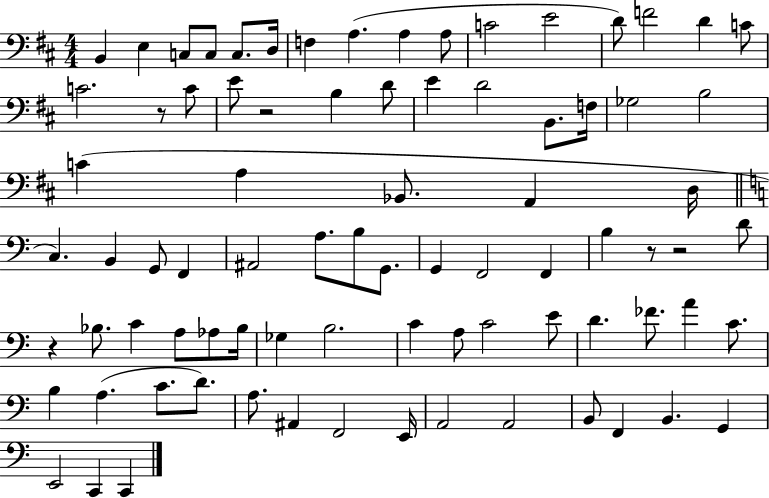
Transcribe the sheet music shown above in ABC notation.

X:1
T:
M:4/4
L:1/8
K:D clef=bass
B,,2 E,2 =C, =C, =C,3/2 D,/2 | =F,2 (A,3 A,2 A, | =C4 E4 | D) =F4 D2 =C |
=C6 z =C | E z4 B,2 D | E2 D4 B,,3/2 =F,/2 | _G,4 B,4 |
(=C2 A,2 _B,,3/2 A,,2 D,/2 ||
K:Am clef=bass
C,3) B,,2 G,, F,,2 | ^A,,4 =A,3/2 B, G,,3/2 | G,,2 F,,4 F,,2 | B,2 z z4 D |
z2 _B,3/2 C2 A, _A, _B,/2 | _G,2 B,6 | C2 A, C4 E | D3 _F3/2 A2 C3/2 |
B,2 (A,3 C3/2 D3/2) | A,3/2 ^A,,2 F,,4 E,,/2 | A,,4 A,,4 | B,, F,,2 B,,3 G,,2 |
E,,4 C,,2 C,,2 |]